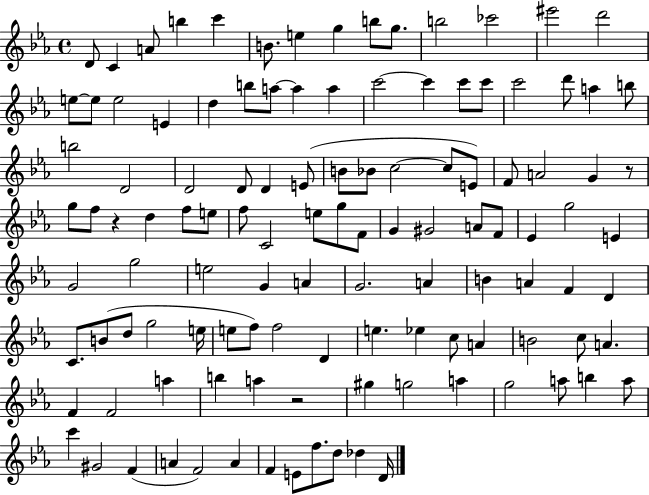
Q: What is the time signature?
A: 4/4